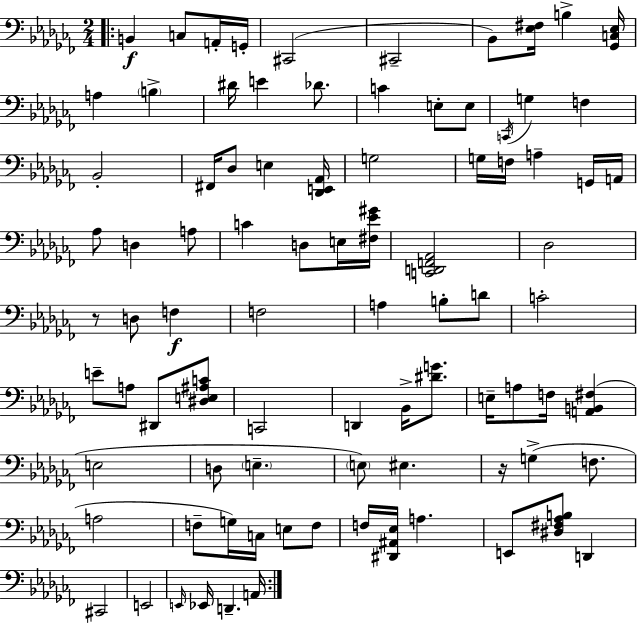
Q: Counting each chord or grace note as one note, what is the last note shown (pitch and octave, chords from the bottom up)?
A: A2